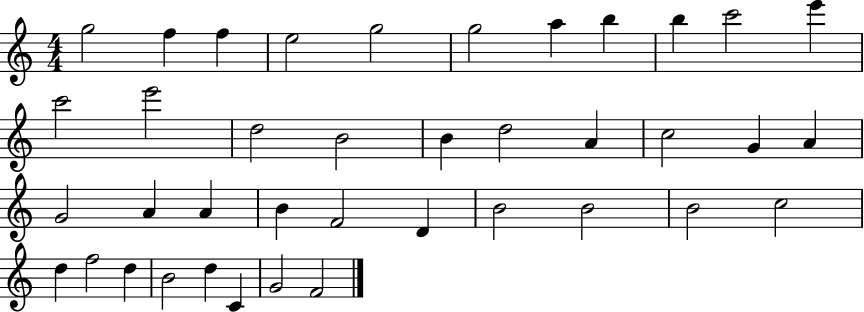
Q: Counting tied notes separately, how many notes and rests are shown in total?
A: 39